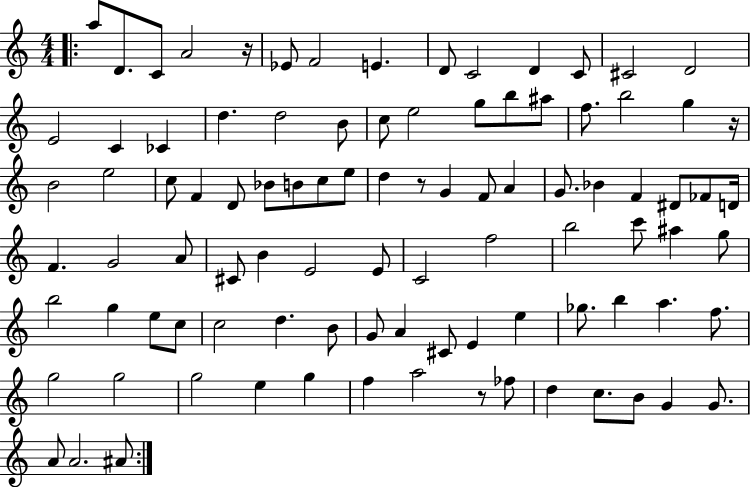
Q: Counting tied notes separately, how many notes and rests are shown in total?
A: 95